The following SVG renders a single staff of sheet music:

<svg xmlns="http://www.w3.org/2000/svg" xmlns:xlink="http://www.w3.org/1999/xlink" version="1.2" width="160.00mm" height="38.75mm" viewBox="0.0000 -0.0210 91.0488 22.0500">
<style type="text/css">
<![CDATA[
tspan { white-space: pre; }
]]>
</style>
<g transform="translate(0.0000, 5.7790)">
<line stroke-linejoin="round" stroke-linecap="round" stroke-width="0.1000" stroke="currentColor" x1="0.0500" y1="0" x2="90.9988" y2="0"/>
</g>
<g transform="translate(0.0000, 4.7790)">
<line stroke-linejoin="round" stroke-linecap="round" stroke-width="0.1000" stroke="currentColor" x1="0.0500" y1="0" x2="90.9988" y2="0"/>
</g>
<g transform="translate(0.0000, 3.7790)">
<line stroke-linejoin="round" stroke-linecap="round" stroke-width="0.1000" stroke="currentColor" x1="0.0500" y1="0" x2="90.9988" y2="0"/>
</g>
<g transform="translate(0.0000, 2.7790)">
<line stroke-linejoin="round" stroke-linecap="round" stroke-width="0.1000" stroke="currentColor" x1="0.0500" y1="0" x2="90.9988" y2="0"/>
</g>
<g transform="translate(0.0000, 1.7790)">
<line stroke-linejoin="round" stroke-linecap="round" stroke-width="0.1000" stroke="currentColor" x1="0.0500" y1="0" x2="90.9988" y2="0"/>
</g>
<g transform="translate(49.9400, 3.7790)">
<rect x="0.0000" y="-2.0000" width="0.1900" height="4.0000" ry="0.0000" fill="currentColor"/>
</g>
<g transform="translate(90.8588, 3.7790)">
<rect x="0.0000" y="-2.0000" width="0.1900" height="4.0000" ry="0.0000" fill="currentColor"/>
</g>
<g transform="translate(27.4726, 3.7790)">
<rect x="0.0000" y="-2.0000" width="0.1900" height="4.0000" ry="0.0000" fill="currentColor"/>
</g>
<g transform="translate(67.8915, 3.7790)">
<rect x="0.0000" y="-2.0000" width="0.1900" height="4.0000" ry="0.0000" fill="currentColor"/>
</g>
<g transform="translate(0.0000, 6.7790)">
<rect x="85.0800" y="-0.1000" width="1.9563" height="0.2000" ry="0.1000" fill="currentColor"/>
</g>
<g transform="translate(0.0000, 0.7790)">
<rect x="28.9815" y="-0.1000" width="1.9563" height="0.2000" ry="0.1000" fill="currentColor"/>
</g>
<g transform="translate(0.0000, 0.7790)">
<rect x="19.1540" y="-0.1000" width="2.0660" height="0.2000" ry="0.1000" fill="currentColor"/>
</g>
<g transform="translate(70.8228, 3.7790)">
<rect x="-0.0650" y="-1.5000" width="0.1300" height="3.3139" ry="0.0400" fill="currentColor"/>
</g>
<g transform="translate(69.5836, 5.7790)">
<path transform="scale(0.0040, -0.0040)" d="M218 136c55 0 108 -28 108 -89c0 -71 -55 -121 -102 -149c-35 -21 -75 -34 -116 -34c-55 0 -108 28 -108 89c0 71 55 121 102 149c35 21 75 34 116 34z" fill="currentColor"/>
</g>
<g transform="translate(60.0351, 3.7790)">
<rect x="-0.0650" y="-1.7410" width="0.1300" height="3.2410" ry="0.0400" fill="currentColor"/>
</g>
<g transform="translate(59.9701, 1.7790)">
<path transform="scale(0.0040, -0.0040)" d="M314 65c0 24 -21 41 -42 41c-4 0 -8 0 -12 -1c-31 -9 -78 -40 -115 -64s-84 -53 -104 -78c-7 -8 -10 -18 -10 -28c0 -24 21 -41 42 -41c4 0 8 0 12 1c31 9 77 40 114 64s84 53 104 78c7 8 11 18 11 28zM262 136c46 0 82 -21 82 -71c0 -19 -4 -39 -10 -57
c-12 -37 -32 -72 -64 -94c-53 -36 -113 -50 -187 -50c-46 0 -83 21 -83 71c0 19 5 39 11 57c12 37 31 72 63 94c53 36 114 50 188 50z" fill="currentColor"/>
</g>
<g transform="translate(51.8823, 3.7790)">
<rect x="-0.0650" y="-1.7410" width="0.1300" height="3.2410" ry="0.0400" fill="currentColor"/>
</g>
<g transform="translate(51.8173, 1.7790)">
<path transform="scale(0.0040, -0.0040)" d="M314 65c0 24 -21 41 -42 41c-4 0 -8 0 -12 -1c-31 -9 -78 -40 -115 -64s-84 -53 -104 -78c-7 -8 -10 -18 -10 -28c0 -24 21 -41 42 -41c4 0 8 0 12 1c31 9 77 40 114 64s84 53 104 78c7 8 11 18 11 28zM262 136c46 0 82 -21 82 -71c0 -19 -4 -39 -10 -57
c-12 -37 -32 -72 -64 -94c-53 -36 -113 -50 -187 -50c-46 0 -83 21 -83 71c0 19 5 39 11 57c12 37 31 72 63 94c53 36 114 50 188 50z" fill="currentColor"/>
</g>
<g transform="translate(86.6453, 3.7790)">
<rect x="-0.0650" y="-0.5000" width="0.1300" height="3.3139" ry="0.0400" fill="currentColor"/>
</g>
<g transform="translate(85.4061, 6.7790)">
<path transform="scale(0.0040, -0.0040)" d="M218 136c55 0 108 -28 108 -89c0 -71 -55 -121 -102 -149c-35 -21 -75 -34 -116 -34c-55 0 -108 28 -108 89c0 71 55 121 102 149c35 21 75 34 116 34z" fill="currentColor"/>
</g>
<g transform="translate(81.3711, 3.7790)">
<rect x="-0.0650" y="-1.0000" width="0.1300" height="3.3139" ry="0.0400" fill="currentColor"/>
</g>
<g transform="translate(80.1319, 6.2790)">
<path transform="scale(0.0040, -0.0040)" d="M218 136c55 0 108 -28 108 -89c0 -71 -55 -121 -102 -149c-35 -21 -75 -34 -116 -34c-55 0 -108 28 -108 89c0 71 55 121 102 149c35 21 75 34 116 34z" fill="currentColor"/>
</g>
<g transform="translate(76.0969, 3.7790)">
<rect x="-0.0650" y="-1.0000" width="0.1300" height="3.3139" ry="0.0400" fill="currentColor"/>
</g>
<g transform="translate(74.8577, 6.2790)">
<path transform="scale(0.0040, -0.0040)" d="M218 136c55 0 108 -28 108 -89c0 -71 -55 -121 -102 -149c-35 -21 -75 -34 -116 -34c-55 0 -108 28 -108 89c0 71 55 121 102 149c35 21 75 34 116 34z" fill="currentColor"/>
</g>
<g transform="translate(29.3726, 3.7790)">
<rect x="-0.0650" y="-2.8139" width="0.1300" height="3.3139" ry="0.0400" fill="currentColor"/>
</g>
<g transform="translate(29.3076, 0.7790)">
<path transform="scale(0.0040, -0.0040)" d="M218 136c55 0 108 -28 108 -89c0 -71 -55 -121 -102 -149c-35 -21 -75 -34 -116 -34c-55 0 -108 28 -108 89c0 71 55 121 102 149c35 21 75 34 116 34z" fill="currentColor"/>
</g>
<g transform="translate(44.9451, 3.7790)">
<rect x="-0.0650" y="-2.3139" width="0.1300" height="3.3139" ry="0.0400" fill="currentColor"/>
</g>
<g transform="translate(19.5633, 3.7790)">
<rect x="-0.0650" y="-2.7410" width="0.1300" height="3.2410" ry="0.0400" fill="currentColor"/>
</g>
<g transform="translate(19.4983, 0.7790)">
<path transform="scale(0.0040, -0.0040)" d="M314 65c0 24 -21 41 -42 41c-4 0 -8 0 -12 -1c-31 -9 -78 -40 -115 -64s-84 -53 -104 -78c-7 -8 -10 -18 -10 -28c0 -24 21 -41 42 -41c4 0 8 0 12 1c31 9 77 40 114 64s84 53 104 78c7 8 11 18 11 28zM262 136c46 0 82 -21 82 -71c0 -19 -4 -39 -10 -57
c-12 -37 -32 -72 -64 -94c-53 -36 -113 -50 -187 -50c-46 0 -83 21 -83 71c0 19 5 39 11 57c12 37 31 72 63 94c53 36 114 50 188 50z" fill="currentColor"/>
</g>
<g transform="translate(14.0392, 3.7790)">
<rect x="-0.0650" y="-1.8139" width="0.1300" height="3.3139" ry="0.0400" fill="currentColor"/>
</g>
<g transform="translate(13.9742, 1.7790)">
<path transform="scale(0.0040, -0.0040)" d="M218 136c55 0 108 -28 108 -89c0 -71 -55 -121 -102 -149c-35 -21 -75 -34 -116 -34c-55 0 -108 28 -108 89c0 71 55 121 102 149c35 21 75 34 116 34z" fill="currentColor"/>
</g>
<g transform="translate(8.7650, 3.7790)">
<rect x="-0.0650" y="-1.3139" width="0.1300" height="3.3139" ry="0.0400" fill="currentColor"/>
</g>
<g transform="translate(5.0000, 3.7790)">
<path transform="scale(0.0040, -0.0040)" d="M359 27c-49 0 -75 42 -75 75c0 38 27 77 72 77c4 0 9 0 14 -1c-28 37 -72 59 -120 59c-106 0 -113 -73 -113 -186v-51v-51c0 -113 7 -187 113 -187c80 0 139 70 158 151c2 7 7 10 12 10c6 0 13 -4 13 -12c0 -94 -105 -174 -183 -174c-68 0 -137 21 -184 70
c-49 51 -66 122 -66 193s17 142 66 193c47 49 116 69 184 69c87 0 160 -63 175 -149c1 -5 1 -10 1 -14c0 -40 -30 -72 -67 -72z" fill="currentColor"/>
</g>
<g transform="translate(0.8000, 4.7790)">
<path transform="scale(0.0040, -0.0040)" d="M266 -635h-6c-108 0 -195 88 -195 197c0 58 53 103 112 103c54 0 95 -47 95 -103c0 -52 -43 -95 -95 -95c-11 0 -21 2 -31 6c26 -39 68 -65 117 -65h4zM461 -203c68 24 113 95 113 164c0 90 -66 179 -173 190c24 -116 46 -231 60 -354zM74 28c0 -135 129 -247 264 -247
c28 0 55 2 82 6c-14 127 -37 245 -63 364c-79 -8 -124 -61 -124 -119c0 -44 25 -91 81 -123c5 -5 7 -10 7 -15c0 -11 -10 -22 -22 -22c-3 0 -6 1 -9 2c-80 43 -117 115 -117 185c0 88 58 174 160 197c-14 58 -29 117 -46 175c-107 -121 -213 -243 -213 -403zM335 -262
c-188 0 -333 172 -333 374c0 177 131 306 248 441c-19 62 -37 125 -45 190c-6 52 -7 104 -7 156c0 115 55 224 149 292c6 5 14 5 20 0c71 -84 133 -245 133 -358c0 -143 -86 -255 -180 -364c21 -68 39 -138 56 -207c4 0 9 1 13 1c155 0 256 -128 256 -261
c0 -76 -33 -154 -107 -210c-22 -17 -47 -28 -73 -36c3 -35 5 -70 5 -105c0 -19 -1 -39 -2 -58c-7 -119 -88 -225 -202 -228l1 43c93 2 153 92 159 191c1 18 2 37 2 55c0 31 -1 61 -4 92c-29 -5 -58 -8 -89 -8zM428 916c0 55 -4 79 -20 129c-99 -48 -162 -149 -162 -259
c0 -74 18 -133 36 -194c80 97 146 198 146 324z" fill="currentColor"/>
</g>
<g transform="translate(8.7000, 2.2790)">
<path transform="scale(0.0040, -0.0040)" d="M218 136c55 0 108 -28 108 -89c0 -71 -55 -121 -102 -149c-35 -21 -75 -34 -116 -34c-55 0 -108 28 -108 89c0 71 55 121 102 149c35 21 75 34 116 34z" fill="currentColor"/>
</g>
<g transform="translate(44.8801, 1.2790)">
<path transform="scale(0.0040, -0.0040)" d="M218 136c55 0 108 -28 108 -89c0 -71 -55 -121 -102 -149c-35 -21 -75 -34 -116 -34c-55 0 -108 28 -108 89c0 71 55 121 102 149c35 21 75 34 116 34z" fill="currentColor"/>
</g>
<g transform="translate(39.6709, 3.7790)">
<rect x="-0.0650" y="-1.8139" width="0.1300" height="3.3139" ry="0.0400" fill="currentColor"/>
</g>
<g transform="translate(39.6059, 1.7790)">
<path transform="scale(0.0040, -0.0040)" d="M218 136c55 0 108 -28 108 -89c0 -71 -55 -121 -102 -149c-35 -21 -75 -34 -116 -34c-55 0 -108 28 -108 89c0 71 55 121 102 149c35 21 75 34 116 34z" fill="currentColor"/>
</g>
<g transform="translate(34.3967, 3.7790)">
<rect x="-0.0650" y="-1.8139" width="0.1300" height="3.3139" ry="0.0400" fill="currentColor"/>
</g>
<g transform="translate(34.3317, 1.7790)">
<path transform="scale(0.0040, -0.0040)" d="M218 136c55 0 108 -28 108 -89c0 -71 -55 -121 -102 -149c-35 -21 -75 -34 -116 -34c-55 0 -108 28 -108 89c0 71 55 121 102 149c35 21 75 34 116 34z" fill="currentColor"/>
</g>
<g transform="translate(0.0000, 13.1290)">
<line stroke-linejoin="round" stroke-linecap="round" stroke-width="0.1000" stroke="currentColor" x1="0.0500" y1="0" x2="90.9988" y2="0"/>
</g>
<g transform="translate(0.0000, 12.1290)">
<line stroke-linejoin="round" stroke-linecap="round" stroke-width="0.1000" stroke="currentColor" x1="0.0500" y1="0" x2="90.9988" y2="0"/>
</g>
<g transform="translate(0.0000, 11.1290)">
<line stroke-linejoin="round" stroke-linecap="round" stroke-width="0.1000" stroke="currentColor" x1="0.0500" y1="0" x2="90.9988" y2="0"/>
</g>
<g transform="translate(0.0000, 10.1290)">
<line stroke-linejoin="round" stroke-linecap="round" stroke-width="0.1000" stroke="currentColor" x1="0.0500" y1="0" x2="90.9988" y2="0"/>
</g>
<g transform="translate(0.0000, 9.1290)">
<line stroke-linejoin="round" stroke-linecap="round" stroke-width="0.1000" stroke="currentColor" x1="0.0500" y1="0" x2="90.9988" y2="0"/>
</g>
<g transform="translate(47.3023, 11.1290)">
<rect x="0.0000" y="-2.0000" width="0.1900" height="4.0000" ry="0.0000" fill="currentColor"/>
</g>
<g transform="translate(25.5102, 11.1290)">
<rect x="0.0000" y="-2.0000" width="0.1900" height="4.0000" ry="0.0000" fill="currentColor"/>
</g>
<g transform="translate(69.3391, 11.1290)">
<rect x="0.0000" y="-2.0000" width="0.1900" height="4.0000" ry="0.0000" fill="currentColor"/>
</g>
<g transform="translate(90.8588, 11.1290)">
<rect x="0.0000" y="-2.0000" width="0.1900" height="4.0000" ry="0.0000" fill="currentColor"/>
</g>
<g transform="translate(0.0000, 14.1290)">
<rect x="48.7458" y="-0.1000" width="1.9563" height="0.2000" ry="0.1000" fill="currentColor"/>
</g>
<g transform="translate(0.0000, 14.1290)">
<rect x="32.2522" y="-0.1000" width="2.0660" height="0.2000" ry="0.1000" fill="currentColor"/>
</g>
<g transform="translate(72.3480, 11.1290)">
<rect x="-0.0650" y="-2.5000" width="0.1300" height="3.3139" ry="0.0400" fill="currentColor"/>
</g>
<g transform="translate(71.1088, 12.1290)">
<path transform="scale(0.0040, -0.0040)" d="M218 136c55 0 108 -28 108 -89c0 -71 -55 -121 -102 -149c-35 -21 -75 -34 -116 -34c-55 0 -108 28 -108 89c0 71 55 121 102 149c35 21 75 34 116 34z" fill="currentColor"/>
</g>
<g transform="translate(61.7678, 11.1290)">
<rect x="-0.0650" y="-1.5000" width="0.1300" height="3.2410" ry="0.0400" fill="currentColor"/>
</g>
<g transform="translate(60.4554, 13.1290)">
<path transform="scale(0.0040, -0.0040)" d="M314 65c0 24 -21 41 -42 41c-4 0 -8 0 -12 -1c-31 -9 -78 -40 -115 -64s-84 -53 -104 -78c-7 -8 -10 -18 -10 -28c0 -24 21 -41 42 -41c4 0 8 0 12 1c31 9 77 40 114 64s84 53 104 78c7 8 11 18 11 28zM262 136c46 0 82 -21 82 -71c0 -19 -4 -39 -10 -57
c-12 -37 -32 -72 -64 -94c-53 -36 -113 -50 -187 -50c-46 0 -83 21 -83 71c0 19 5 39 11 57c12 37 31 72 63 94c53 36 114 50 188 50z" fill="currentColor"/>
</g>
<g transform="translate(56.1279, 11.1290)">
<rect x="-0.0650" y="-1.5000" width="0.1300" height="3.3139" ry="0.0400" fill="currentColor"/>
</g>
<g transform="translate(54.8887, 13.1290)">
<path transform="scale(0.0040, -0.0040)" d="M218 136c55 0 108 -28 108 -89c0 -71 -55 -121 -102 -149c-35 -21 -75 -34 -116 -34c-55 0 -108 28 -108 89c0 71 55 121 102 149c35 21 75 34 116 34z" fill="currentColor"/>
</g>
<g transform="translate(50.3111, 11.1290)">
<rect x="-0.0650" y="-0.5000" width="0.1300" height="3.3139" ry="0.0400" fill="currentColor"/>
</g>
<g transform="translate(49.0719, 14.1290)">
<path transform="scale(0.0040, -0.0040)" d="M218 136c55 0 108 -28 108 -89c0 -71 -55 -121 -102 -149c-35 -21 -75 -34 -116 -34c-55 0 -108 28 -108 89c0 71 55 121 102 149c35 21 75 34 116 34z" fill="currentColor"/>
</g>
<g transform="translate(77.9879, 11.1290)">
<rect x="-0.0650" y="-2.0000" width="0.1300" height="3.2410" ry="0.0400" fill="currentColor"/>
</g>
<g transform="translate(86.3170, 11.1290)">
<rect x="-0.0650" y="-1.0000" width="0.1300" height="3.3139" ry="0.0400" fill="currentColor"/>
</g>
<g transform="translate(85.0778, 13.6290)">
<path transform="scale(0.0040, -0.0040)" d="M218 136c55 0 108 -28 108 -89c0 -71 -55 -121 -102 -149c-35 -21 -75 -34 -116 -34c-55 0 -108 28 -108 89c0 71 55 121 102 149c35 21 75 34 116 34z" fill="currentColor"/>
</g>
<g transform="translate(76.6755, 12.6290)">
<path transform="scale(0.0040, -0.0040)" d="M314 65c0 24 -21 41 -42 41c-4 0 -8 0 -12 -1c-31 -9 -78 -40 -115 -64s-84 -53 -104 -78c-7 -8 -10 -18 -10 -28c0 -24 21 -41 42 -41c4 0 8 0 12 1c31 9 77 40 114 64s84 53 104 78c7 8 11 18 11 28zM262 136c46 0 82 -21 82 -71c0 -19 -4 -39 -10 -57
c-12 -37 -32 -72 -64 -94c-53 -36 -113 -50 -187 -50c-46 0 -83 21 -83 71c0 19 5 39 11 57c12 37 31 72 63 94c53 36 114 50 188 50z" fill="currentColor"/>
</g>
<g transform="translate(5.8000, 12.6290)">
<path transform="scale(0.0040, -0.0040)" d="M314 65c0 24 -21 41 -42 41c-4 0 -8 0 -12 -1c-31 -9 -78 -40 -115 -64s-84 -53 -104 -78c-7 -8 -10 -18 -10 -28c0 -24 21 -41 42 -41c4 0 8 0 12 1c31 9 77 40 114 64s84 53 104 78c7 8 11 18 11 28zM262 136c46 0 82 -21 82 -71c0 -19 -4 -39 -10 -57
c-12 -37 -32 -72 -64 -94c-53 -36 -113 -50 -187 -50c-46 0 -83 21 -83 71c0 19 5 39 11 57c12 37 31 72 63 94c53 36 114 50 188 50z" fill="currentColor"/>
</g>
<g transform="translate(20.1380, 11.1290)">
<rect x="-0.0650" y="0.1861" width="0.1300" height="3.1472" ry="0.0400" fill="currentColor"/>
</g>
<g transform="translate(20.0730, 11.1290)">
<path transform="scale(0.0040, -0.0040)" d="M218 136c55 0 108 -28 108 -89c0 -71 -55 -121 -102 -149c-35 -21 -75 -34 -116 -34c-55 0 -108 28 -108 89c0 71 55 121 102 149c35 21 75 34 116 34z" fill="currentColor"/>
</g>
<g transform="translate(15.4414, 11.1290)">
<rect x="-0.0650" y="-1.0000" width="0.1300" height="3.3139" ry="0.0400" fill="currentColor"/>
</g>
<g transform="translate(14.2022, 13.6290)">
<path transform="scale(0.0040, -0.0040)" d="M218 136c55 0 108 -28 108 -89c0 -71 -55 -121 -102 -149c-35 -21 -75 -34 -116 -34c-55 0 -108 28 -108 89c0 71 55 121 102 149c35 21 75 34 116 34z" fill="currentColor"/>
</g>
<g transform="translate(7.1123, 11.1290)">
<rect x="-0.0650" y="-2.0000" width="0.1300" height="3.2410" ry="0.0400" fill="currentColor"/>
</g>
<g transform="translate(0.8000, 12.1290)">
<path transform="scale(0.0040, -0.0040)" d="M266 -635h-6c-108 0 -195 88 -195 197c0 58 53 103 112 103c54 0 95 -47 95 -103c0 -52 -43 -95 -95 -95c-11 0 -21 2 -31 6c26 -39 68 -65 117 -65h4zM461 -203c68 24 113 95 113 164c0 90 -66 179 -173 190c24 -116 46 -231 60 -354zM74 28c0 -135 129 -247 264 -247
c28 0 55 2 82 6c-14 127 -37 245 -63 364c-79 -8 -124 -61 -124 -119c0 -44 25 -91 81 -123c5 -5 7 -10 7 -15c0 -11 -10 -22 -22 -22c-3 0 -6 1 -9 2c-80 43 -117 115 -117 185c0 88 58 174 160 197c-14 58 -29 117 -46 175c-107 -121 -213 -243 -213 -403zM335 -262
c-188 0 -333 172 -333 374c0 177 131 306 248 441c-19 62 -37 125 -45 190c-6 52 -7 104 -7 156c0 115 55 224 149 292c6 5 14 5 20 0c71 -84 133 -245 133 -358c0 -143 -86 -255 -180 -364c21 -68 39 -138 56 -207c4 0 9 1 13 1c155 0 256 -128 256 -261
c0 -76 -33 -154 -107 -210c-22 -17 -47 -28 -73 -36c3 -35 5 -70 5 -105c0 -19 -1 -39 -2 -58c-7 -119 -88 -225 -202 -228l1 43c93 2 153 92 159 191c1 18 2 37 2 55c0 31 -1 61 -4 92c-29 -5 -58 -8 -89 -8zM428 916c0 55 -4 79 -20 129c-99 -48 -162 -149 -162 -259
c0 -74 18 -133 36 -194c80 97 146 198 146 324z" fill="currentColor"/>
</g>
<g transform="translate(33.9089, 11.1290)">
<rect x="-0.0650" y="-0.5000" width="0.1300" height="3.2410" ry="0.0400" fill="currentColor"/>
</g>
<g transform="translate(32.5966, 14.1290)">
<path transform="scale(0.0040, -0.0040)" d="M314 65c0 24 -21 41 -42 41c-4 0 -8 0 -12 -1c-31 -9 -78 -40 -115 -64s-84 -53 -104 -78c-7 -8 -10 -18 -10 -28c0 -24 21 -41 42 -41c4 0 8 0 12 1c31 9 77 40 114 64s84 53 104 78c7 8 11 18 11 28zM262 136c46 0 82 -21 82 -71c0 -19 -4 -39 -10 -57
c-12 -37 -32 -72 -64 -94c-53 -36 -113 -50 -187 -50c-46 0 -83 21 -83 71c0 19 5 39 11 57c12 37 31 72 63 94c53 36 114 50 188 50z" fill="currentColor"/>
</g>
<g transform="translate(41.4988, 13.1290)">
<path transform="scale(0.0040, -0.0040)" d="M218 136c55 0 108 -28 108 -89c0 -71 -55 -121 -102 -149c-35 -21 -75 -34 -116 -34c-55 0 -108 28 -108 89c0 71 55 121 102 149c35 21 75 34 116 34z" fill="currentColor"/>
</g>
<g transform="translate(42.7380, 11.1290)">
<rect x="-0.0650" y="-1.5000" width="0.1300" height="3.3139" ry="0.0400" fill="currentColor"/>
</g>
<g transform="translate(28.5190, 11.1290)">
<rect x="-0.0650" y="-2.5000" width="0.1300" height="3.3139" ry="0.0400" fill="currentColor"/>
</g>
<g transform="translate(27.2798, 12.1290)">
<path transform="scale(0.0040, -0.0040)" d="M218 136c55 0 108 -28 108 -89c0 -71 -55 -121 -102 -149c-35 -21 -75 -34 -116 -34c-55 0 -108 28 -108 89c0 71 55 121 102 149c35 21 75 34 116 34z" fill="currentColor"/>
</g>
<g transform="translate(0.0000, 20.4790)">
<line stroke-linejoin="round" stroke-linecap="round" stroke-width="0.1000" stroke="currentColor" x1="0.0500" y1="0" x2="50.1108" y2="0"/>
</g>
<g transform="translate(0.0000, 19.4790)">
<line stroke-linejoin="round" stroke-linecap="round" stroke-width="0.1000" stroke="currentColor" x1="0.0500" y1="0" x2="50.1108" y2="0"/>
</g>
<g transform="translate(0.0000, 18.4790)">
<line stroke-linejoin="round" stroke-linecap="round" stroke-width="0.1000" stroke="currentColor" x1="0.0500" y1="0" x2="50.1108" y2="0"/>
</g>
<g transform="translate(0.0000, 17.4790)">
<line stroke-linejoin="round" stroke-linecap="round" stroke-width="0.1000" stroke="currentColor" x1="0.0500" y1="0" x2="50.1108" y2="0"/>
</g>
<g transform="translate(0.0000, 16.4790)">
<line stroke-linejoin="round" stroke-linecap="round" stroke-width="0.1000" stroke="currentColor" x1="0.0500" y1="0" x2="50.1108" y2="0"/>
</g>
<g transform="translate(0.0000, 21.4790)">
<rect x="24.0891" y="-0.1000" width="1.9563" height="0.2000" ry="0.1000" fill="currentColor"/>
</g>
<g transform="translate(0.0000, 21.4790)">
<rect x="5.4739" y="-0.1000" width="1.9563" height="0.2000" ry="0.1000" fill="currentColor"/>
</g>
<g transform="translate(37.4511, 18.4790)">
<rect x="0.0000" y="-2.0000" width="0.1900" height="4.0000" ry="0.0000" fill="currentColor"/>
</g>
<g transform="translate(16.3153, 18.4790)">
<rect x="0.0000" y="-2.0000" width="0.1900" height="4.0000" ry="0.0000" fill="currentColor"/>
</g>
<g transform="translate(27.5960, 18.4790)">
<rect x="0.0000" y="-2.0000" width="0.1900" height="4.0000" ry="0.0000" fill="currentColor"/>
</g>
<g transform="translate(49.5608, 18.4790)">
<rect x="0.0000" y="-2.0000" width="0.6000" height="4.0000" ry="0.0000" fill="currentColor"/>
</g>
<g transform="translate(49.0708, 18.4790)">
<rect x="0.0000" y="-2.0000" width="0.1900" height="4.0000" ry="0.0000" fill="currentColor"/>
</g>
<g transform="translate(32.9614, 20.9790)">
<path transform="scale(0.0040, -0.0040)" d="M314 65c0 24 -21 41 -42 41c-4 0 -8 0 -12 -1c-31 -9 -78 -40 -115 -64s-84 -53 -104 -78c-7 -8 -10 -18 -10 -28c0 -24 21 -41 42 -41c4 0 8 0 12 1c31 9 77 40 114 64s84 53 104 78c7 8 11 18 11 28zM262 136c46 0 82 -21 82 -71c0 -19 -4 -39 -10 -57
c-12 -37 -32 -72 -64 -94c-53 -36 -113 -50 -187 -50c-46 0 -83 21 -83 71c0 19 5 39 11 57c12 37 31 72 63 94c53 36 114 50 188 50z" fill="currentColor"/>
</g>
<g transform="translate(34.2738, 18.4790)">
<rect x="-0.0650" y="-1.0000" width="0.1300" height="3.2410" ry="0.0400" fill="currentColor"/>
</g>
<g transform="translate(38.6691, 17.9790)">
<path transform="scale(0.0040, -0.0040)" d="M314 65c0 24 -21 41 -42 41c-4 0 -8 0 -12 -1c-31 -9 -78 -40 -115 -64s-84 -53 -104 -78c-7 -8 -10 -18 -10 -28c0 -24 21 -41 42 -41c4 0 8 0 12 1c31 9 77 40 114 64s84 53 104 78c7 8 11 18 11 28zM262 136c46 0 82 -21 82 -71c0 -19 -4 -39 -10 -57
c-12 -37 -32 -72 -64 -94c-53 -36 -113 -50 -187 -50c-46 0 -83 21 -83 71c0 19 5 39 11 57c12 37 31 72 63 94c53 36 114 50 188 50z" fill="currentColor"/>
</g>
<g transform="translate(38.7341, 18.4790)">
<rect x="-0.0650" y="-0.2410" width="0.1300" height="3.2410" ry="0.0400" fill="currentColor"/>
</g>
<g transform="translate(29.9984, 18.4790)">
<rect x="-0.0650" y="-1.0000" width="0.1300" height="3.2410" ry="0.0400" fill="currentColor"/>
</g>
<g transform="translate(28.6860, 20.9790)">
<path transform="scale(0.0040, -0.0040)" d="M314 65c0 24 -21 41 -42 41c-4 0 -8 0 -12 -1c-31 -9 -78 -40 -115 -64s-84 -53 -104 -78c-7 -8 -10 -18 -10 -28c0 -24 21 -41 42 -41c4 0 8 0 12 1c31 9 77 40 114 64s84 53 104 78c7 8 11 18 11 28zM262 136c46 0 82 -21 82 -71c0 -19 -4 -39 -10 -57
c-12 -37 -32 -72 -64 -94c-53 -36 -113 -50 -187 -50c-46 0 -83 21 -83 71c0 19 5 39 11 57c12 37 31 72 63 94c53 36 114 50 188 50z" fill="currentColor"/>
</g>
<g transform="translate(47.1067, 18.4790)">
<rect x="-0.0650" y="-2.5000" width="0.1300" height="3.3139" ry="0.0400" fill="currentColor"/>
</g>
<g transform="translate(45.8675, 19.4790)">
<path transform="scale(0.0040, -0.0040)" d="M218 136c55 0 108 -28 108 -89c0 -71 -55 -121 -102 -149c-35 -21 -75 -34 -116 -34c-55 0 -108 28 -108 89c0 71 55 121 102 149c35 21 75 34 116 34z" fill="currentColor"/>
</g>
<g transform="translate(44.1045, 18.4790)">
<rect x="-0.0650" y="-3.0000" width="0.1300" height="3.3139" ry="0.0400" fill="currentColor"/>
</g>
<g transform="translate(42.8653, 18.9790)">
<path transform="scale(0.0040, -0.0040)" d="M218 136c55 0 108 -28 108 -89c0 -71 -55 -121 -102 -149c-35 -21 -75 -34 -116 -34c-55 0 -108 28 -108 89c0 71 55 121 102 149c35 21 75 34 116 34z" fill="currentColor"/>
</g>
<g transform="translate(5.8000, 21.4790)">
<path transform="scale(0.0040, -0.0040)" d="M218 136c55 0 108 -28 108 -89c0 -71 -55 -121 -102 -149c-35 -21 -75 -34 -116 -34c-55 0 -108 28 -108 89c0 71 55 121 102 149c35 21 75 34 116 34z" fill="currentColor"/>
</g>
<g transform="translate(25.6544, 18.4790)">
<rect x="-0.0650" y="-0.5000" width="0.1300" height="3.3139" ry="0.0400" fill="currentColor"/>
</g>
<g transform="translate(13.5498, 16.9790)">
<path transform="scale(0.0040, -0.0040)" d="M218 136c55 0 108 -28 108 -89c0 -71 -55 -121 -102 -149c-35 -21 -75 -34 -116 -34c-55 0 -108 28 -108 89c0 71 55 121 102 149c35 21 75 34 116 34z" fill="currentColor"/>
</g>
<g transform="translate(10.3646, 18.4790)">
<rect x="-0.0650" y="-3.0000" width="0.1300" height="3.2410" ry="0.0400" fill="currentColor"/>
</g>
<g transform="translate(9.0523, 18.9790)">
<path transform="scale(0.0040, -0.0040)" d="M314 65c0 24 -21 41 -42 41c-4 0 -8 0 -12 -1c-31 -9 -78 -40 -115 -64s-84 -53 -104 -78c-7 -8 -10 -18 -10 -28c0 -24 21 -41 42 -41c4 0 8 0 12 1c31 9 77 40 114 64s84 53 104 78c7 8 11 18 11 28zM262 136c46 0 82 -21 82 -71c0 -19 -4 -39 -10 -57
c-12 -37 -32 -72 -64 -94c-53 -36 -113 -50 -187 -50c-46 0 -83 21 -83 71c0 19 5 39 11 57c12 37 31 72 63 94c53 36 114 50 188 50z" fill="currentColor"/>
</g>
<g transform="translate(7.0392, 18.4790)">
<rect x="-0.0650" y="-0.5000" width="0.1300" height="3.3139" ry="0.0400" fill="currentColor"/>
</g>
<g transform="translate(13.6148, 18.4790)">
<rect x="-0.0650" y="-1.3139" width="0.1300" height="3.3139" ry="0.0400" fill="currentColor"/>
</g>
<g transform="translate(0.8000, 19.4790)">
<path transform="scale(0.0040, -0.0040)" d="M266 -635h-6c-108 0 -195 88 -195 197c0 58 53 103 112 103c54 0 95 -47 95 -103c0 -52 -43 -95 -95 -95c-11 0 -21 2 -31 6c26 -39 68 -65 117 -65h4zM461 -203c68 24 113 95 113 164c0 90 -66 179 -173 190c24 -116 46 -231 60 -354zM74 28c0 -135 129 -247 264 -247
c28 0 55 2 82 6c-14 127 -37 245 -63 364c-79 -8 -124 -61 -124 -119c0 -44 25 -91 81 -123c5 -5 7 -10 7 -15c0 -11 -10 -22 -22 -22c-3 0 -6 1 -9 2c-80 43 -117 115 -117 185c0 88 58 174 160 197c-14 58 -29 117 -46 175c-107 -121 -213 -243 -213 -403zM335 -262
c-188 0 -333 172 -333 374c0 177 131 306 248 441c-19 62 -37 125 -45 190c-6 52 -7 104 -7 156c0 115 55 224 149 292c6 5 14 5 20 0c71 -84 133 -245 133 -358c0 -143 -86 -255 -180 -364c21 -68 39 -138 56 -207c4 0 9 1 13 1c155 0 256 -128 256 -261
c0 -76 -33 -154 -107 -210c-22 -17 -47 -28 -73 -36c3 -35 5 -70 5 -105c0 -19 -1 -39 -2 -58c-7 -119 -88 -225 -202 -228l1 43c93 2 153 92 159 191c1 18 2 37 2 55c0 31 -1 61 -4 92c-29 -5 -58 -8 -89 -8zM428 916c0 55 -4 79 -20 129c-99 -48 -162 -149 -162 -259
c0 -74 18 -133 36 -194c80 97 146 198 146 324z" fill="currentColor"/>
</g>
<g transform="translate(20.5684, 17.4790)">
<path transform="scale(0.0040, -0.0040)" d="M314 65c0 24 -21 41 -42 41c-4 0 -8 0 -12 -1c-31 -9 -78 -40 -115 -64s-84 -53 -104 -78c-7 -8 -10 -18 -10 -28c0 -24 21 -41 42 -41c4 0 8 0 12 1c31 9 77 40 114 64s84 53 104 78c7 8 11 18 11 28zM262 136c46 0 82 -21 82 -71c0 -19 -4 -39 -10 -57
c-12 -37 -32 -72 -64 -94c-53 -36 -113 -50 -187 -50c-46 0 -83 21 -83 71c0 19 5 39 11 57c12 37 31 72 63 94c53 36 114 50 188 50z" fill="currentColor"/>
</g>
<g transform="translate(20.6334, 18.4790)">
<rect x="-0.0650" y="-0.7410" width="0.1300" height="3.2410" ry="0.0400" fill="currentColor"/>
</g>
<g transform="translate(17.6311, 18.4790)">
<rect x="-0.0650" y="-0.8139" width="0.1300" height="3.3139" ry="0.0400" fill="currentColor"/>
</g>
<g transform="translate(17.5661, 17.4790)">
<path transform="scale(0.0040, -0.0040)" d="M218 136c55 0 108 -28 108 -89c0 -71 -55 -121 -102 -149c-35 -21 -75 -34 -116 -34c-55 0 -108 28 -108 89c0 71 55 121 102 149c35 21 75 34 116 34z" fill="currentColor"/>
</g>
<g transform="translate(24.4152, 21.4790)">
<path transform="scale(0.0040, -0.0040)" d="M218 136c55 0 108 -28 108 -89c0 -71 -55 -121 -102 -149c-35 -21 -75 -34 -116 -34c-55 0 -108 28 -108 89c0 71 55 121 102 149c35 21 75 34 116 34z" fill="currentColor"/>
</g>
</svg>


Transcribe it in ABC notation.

X:1
T:
M:C
L:1/8
K:C
e2 f2 a4 | a2 f2 f2 g2 | f4 f4 | E2 D2 D2 C2 |
F4 D2 B2 | G2 C4 E2 | C2 E2 E4 | G2 F4 D2 |
C2 A4 e2 | d2 d4 C2 | D4 D4 | c4 A2 G2 |]